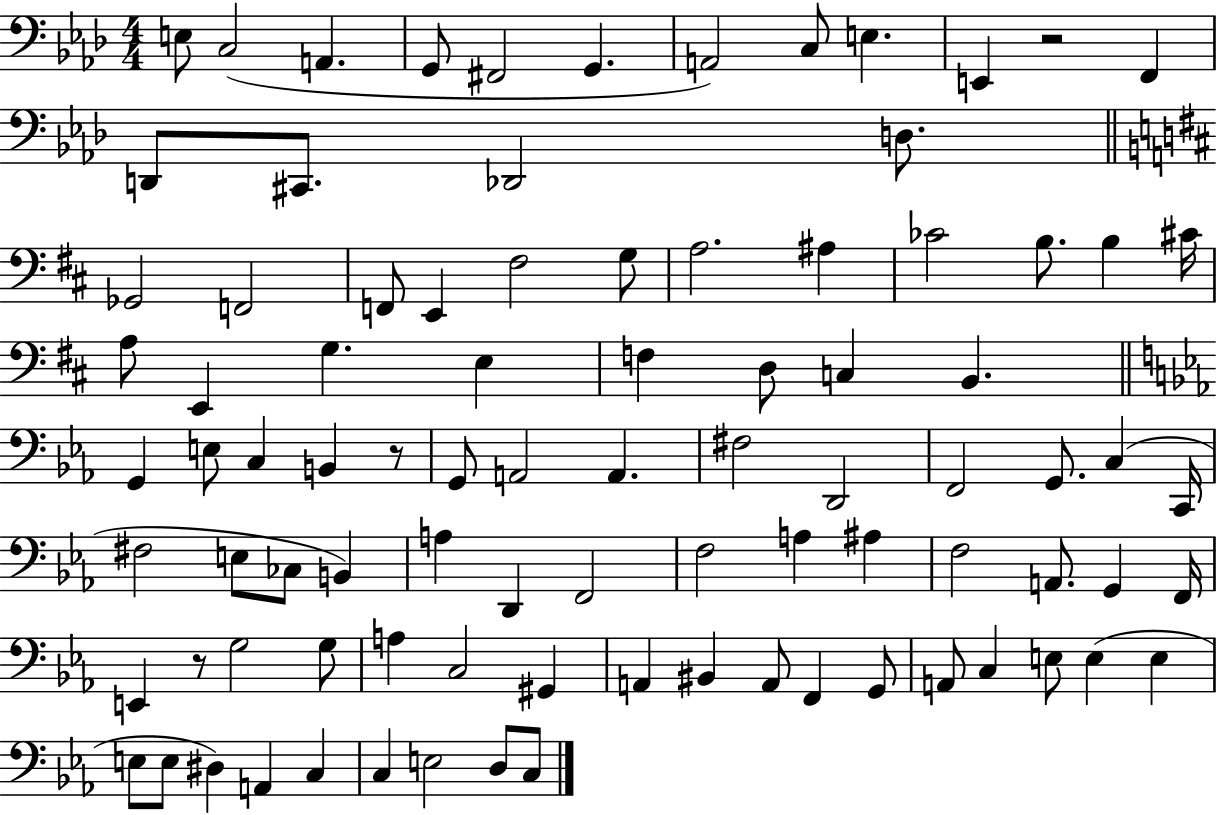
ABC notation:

X:1
T:
M:4/4
L:1/8
K:Ab clef=bass
=E, (C,4 =A,,3 | G,, ^F,,4 G,,3 | =A,,4) C, =E,3 | =E,,2 z4 F,,2 |
=D,, ^C,,3/2 _D,,4 =D,3/2 ||
K:Bm clef=bass
_G,,4 =F,,4 | =F,, E,,2 ^F,4 G, | A,6 ^A,2 | _C4 B,3/2 B,2 ^C/2 |
A, E,,2 G,3 E,2 | =F,2 D, =C,2 B,,3 ||
K:Cm clef=bass
G,,2 =E, C,2 =B,,2 z | G,, =A,,4 =A,,3 | ^F,4 D,,4 | F,,4 G,,3/2 (C,2 C,,/2 |
^F,4 =E, _C, =B,,2) | =A,2 D,,2 F,,4 | F,4 =A,2 ^A,2 | F,4 =A,,3/2 G,,2 F,,/2 |
=E,,2 z G,4 G, | =A,2 C,4 ^G,,2 | =A,,2 ^B,,2 =A,, F,,2 G,, | =A,, C,2 =E, (=E,2 =E,2 |
=E, =E, ^D,2) =A,,2 C,2 | C,2 =E,4 D, C, |]